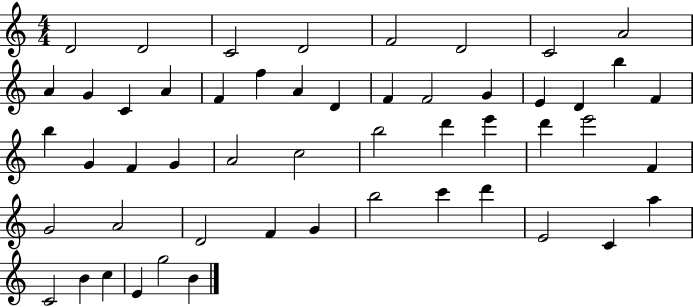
{
  \clef treble
  \numericTimeSignature
  \time 4/4
  \key c \major
  d'2 d'2 | c'2 d'2 | f'2 d'2 | c'2 a'2 | \break a'4 g'4 c'4 a'4 | f'4 f''4 a'4 d'4 | f'4 f'2 g'4 | e'4 d'4 b''4 f'4 | \break b''4 g'4 f'4 g'4 | a'2 c''2 | b''2 d'''4 e'''4 | d'''4 e'''2 f'4 | \break g'2 a'2 | d'2 f'4 g'4 | b''2 c'''4 d'''4 | e'2 c'4 a''4 | \break c'2 b'4 c''4 | e'4 g''2 b'4 | \bar "|."
}